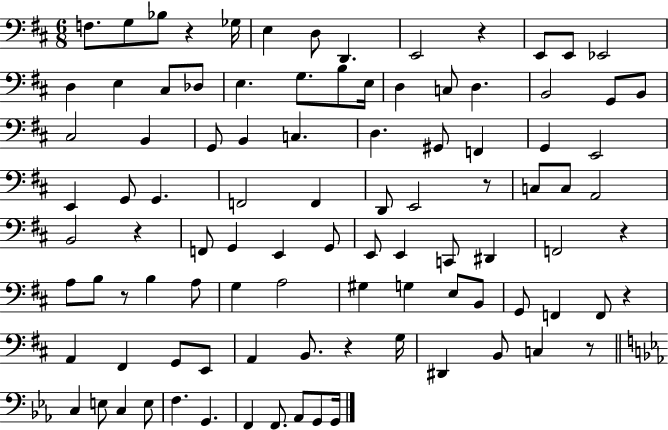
X:1
T:
M:6/8
L:1/8
K:D clef=bass
=F,3/2 G, _B, z2 _G,/2 | E,2 D, D,,3 | E,,4 z2 | E,, E,, _E,,4 |
D,2 E,2 C, _D, | E,3 G,3/2 B, E,/2 | D,2 =C, D,3 | B,,4 G,, B,, |
C,4 B,,2 | G,, B,,2 =C,3 | D,3 ^G,, =F,,2 | G,,2 E,,4 |
E,,2 G,, G,,3 | =F,,4 =F,,2 | D,, E,,4 z | =C, =C, A,,4 |
B,,4 z2 | =F,, G,,2 E,,2 G,, | E,, E,,2 =C,, ^D,,2 | =F,,4 z2 |
A, B, z B,2 A, | G,2 A,4 | ^G,2 =G,2 E, B,, | G,, =F,,2 =F,, z2 |
A,,2 F,,2 G,, E,, | A,,2 B,,3/2 z2 G,/2 | ^D,,2 B,, =C,2 z ||
K:Eb clef=bass
C,2 =E, C,2 =E, | F,3 G,,3 | F,,2 F,,3/2 A,, G,, G,,/2 |]